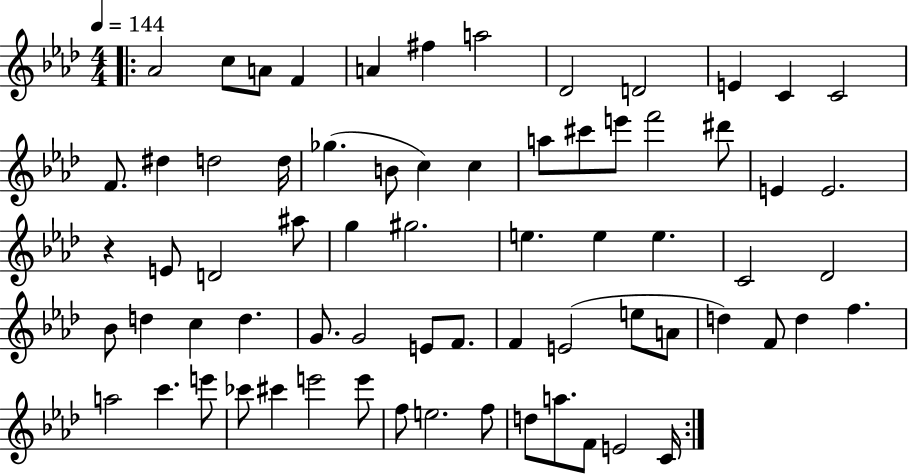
Ab4/h C5/e A4/e F4/q A4/q F#5/q A5/h Db4/h D4/h E4/q C4/q C4/h F4/e. D#5/q D5/h D5/s Gb5/q. B4/e C5/q C5/q A5/e C#6/e E6/e F6/h D#6/e E4/q E4/h. R/q E4/e D4/h A#5/e G5/q G#5/h. E5/q. E5/q E5/q. C4/h Db4/h Bb4/e D5/q C5/q D5/q. G4/e. G4/h E4/e F4/e. F4/q E4/h E5/e A4/e D5/q F4/e D5/q F5/q. A5/h C6/q. E6/e Cb6/e C#6/q E6/h E6/e F5/e E5/h. F5/e D5/e A5/e. F4/e E4/h C4/s